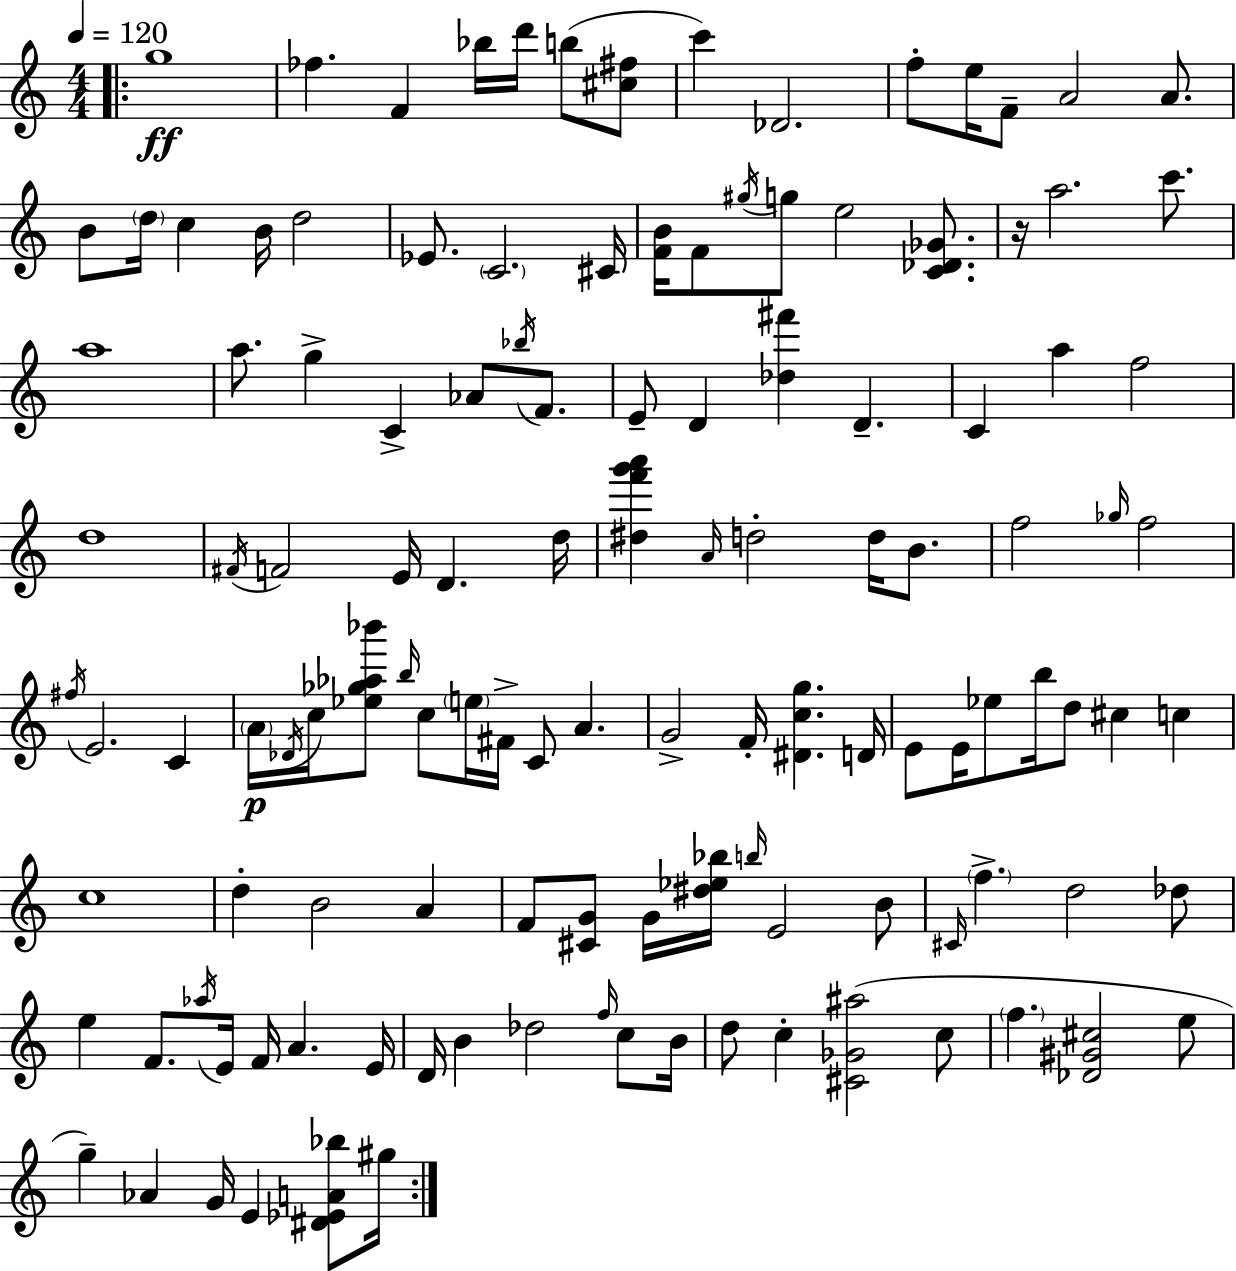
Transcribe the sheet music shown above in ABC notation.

X:1
T:
M:4/4
L:1/8
Q:1/4=120
K:C
|: !ff!g8 | _f3 =F2 _b/2 d'/2 (=b [^c^f] | c'2) _D6 | .f e/2 !tenuto!F A4 A3/2 |
B d/2 c2 B/2 d4 | _E3/2 C6 ^C/2 | [FB]/2 F {/^g/2} =g e4 [C_D_G]3/2 | z/2 a6 c'3/2 |
a8 | a3/2 !accent!g2 !accent!C2 _A {/_b/2} F3/2 | !tenuto!E D2 [_d^f']2 !tenuto!=D3 | C2 a2 f4 |
d8 | {/^F/2} =F4 E/2 D3 d/2 | [^df'g'a']2 {A/2} .=d4 =d/2 B3/2 | f4 {_g/2} f4 |
{/^f/2} E6 C2 | !p!A/2 {/_D/2} c/2 [_e_g_a_b'] {=b/2} c =e/2 !accent!^F/2 C =A3 | !accent!G4 .F/2 [^Dcg]3 =D/2 | E E/2 _e b/2 d ^c2 =c2 |
c8 | .d2 B4 A2 | F [^CG] G/2 [^d_e_b]/2 {=b/2} =E4 =B | {^C/2} !accent!f3 d4 _d |
e2 F3/2 {/_a/2} E/2 F/2 =A3 E/2 | D/2 B2 _d4 {f/2} c B/2 | d .c2 ([^C_G^a]4 =c | f3 [_D^G^c]4 e |
!tenuto!g2) _A2 G/2 E2 [^D_E=A_b] ^g/2 :|